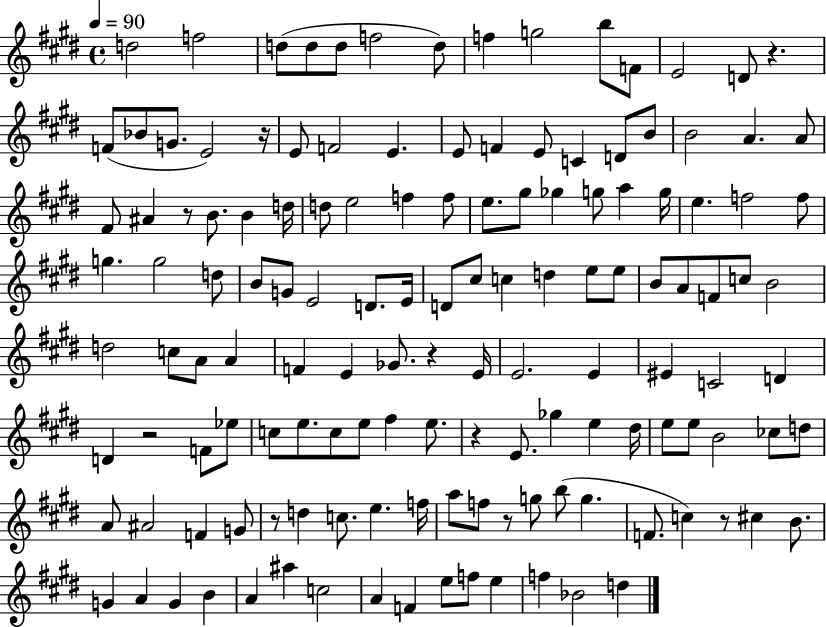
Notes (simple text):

D5/h F5/h D5/e D5/e D5/e F5/h D5/e F5/q G5/h B5/e F4/e E4/h D4/e R/q. F4/e Bb4/e G4/e. E4/h R/s E4/e F4/h E4/q. E4/e F4/q E4/e C4/q D4/e B4/e B4/h A4/q. A4/e F#4/e A#4/q R/e B4/e. B4/q D5/s D5/e E5/h F5/q F5/e E5/e. G#5/e Gb5/q G5/e A5/q G5/s E5/q. F5/h F5/e G5/q. G5/h D5/e B4/e G4/e E4/h D4/e. E4/s D4/e C#5/e C5/q D5/q E5/e E5/e B4/e A4/e F4/e C5/e B4/h D5/h C5/e A4/e A4/q F4/q E4/q Gb4/e. R/q E4/s E4/h. E4/q E#4/q C4/h D4/q D4/q R/h F4/e Eb5/e C5/e E5/e. C5/e E5/e F#5/q E5/e. R/q E4/e. Gb5/q E5/q D#5/s E5/e E5/e B4/h Cb5/e D5/e A4/e A#4/h F4/q G4/e R/e D5/q C5/e. E5/q. F5/s A5/e F5/e R/e G5/e B5/e G5/q. F4/e. C5/q R/e C#5/q B4/e. G4/q A4/q G4/q B4/q A4/q A#5/q C5/h A4/q F4/q E5/e F5/e E5/q F5/q Bb4/h D5/q